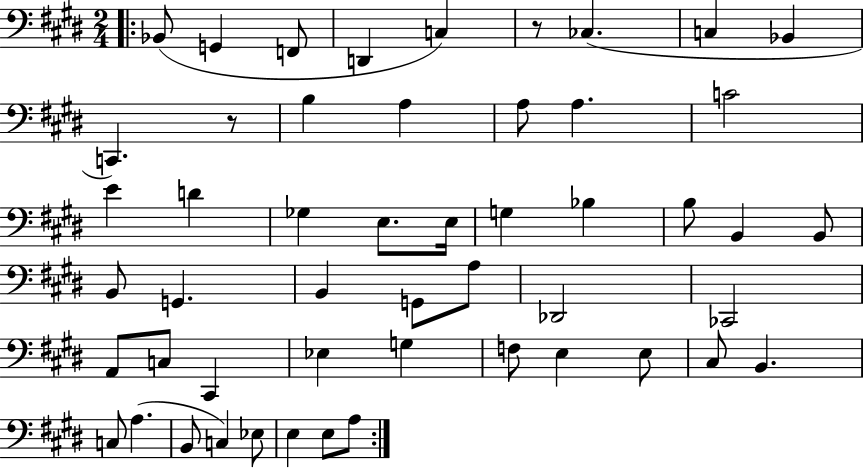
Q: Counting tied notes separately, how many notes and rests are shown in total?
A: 51